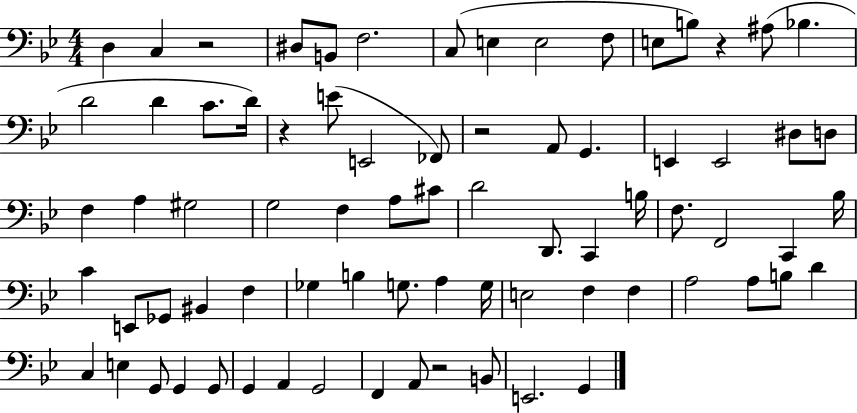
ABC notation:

X:1
T:
M:4/4
L:1/8
K:Bb clef=bass
D,2 C,2 z4 | ^D, =B,, F,6 | (C, =E,2 =E,4 F, | =E, =B,) z2 (^A, _B,3 |
D4 D2 C3/2 D/2) | z2 (=E =E,,4 _F,,) | z4 A,, G,,3 | =E,,2 =E,,4 ^D, =D, |
F,2 A,2 ^G,4 | G,4 F,2 A, ^C | D4 D,,3/2 C,,2 =B,/2 | F,3/2 F,,4 C,,2 B,/2 |
C2 =E,, _G,, ^B,,2 F,2 | _G,2 =B,2 =G,3/2 A,2 =G,/2 | =E,4 F,2 F,2 | A,4 A, =B, D2 |
C,2 =E,2 G,, G,,2 G,, | G,,2 A,,2 G,,4 | F,,2 A,, z4 =B,, | =E,,6 G,,2 |]